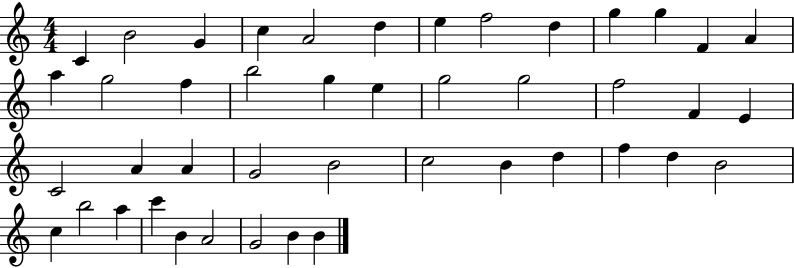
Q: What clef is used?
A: treble